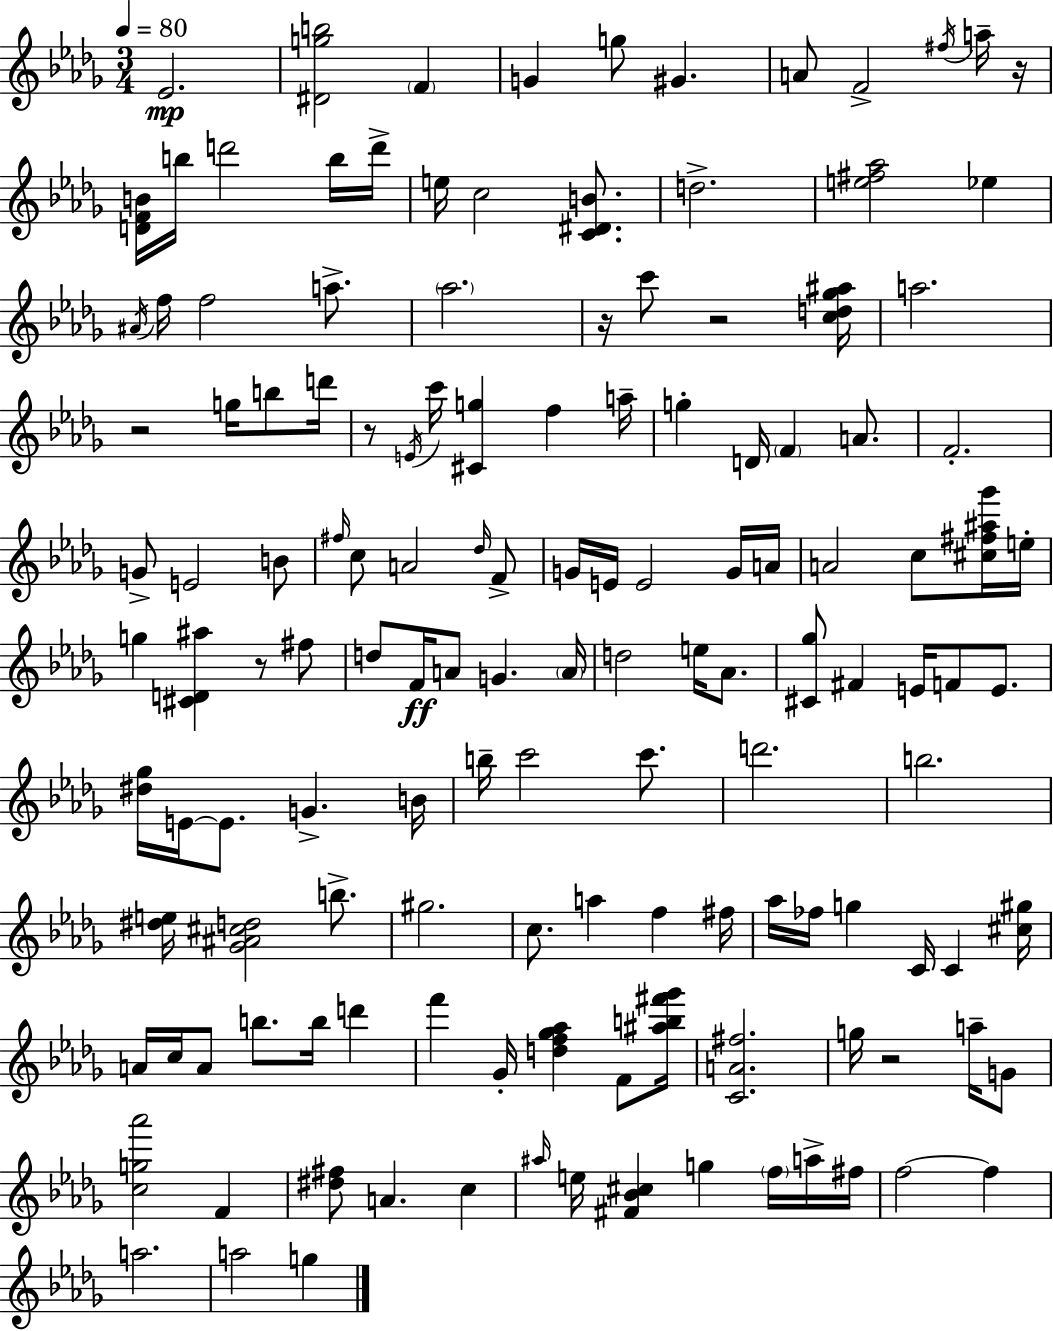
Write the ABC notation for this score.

X:1
T:
M:3/4
L:1/8
Q:1/4=80
K:Bbm
!mp!E6 | [^D=g=b]4 F2 | =G2 =g ^G3 | =A !accent!F4 {/^f/2} !tenuto!=a/2 z/2 |
[=DF=B]/2 =b/2 =d'4 =b/2 !accent!=d'/2 | =e/2 c4 [C^D=B]3/2 | !accent!=d6 | [=e^fa]4 _e2 |
{/^A/2} f/2 f4 !accent!=a3/2 | a6 | z/2 c' z4 [c=dg^a]/2 | =a6 |
z4 =g/2 =b =d'/2 | z {/=E/2} c'/2 [^C=g]2 f2 !tenuto!=a/2 | .=g2 =D/2 F2 =A3/2 | .F6 |
!accent!=G =E4 =B | {^f/2} c =A4 {d/2} !accent!=F | =G/2 =E/2 =E4 =G/2 =A/2 | =A4 c [^c^f^ag']/2 .=e/2 |
=g2 [^C=D^a]2 z ^f | =d !ff!F/2 =A =G3 =A/2 | =d4 =e/2 A3/2 | [^Cg] ^F2 =E/2 =F =E3/2 |
[^dg]/2 =E/2- =E3/2 !accent!=G3 =B/2 | !tenuto!=b/2 c'4 c'3/2 | =d'6 | =b6 |
[^d=e]/2 [G^A^c=d]4 !accent!=b3/2 | ^g6 | c3/2 =a2 f2 ^f/2 | a/2 _f/2 =g2 C/2 C2 [^c^g]/2 |
=A/2 c/2 =A =b3/2 =b/2 =d'2 | f'2 .G/2 [=dfga]2 F [^a=b^f'g']/2 | [C=A^f]6 | =g/2 z4 !tenuto!=a/2 =G |
[c=ga']4 F2 | [^d^f] =A3 c2 | {^a/2} =e/2 [^FB^c]2 =g2 =f/2 !accent!=a/2 ^f/2 | f4- f2 |
=a6 | =a4 =g2 |]